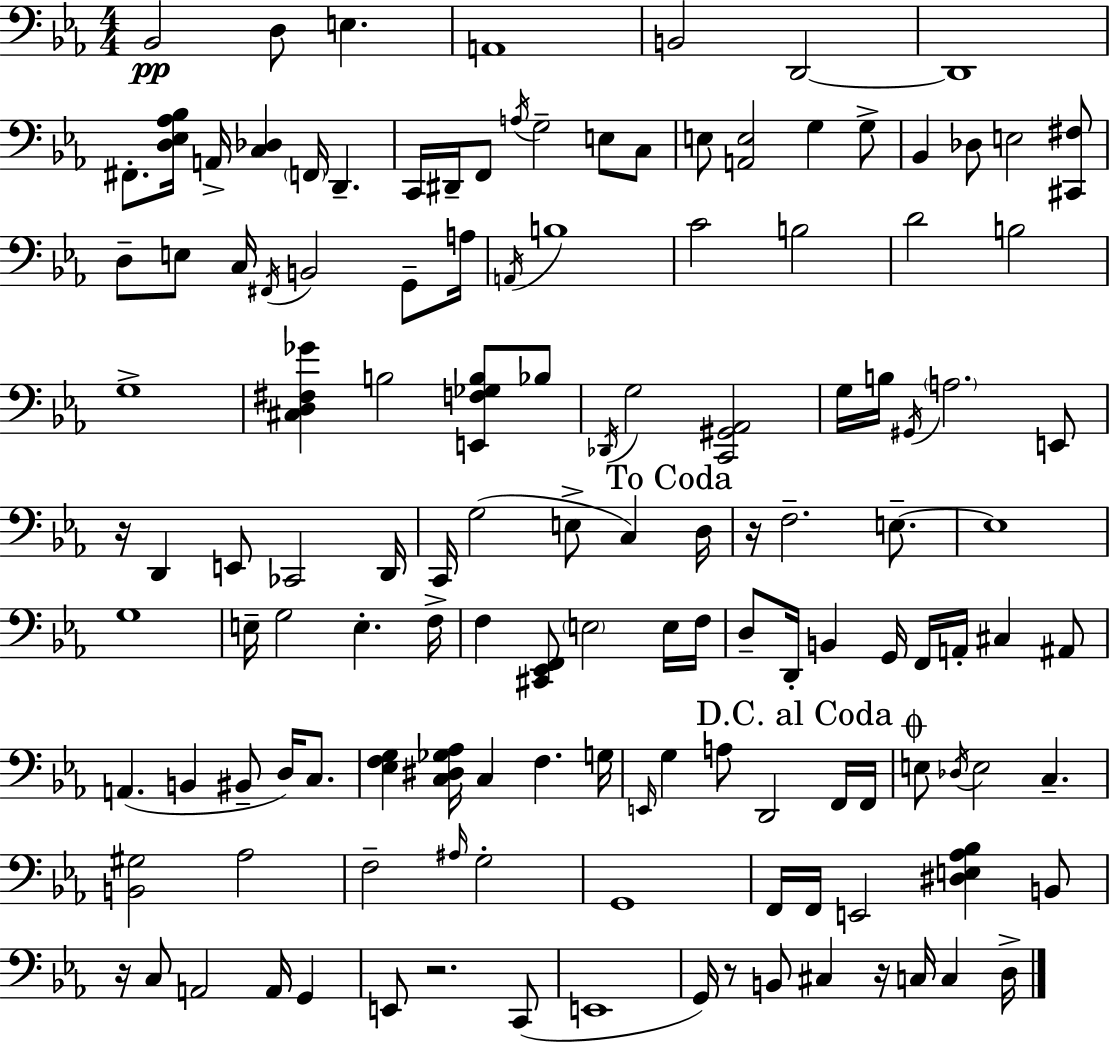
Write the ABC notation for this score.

X:1
T:
M:4/4
L:1/8
K:Eb clef=bass
!pp!B,,4 D, =E,3 | =A,,8 | =B,,4 D,,4- | D,,8 |
.^F,,3/2 [D,E,A,B,]/2 !accent!=A,,/2 [C,_D,]2 =F,,/2 !tenuto!=D,,3 | C,,/2 !tenuto!^D,,/2 F,, {/=A,/2} !tenuto!G,4 =E, C, | =E, [=A,,=E,]4 G,2 !accent!G, | B,,2 _D, =E,4 [^C,,^F,] |
!tenuto!D, =E, C,/2 {/^F,,/2} =B,,4 !tenuto!G,, =A,/2 | {/=A,,/2} =B,8 | C4 =B,4 | D4 =B,4 |
!accent!G,8 | [^C,D,^F,_G]2 =B,4 [=E,,=F,_G,=B,] _B, | {/_D,,/2} G,4 [C,,^G,,A,,]4 | G,/2 =B,/2 {/^G,,/2} =A,6 =E,, |
z/2 D,,2 =E,, _C,,4 D,,/2 | C,,/2 (G,4 !accent!=E, C,2) D,/2 "^To Coda"| z/2 !tenuto!F,6 !tenuto!=E,3/2- | =E,8 |
G,8 | !tenuto!=E,/2 G,4 .=E,3 !accent!F,/2 | F,2 [^C,,E,,F,,] =E,4 =E,/2 F,/2 | !tenuto!D, .D,,/2 =B,,2 G,,/2 F,,/2 .=A,,/2 ^C,2 ^A,, |
(=A,,3 =B,,2 !tenuto!^B,, D,/2) C,3/2 | [E,F,G,]2 [C,^D,_G,A,]/2 C,2 F,3 =G,/2 | {=E,,/2} G,2 =A, D,,4 F,,/2 F,,/2 "^D.C. al Coda"| !coda!=E, {/_D,/2} =E,4 !tenuto!C,3 |
[=B,,^G,]4 A,4 | !tenuto!F,4 {^A,/2} .G,4 | G,,8 | F,,/2 F,,/2 =E,,4 [^D,=E,A,B,]2 =B,, |
z/2 C, =A,,4 =A,,/2 G,,2 | =E,, z6 (C,, | =E,,8 | G,,/2) z =B,, ^C,2 z/2 =C,/2 =C,2 !accent!D,/2 |]